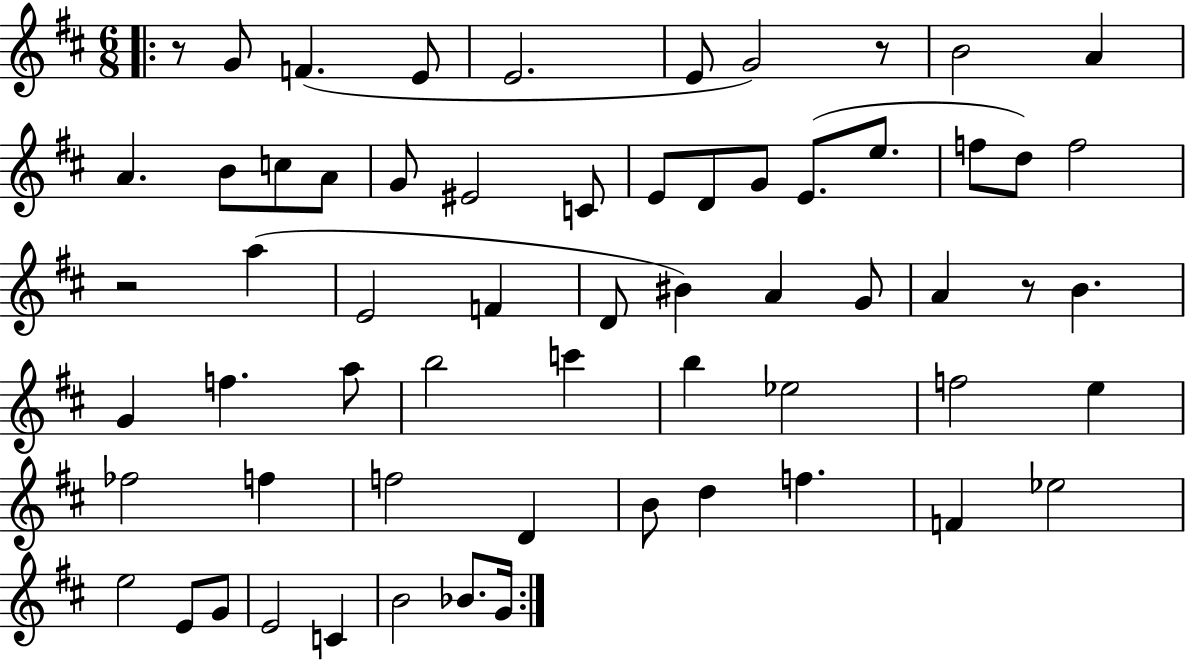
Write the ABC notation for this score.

X:1
T:
M:6/8
L:1/8
K:D
|: z G (=F3 E | E6 | E G4) z | B4 A2 |
A3 B =c A | G ^E4 =C | E D G (E3/2 e3/2 | =f d) =f4 |
z4 (a2 | E4 =F2 | D ^B2) A2 G | A2 z B3 |
G2 =f3 a | b4 =c'2 | b2 _e4 | =f4 e2 |
_f4 =f2 | =f4 D2 | B d2 =f3 | =F2 _e4 |
e4 E G | E4 =C2 | B4 _B3/2 G/2 :|